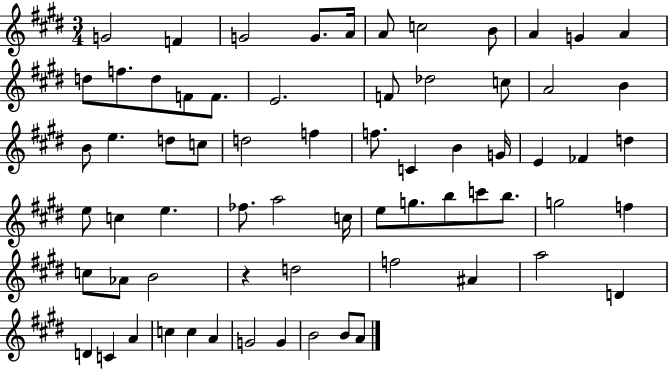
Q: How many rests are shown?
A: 1